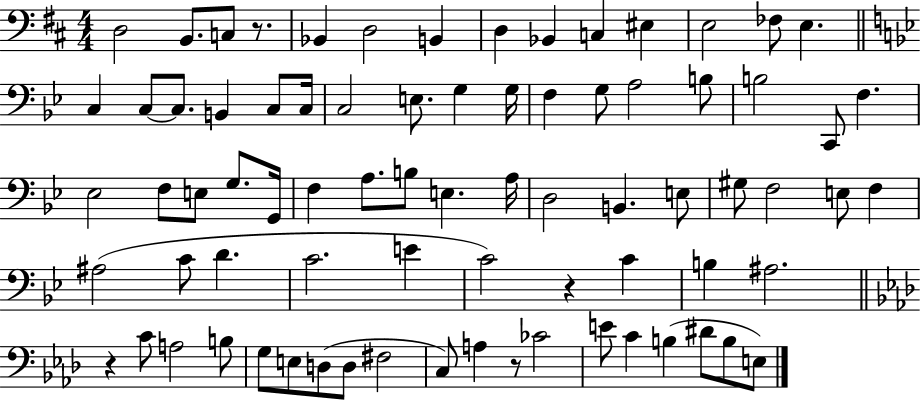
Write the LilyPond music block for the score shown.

{
  \clef bass
  \numericTimeSignature
  \time 4/4
  \key d \major
  d2 b,8. c8 r8. | bes,4 d2 b,4 | d4 bes,4 c4 eis4 | e2 fes8 e4. | \break \bar "||" \break \key bes \major c4 c8~ c8. b,4 c8 c16 | c2 e8. g4 g16 | f4 g8 a2 b8 | b2 c,8 f4. | \break ees2 f8 e8 g8. g,16 | f4 a8. b8 e4. a16 | d2 b,4. e8 | gis8 f2 e8 f4 | \break ais2( c'8 d'4. | c'2. e'4 | c'2) r4 c'4 | b4 ais2. | \break \bar "||" \break \key f \minor r4 c'8 a2 b8 | g8 e8 d8( d8 fis2 | c8) a4 r8 ces'2 | e'8 c'4 b4( dis'8 b8 e8) | \break \bar "|."
}